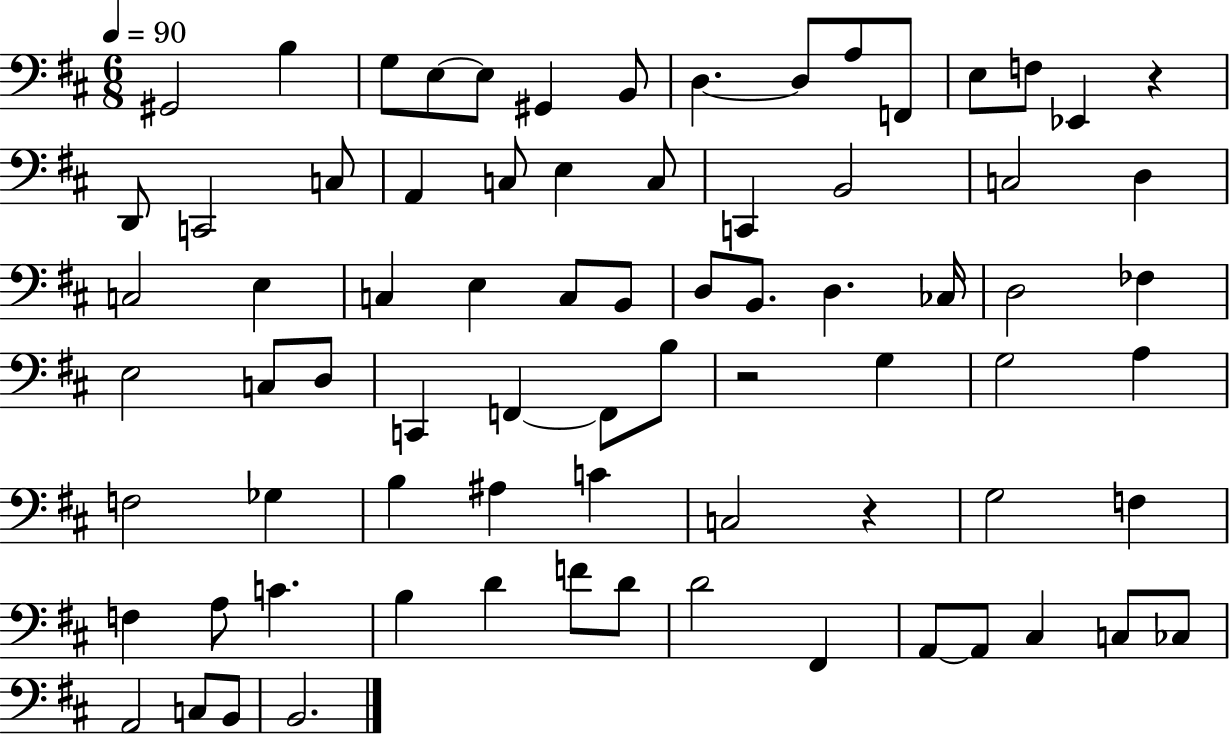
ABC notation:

X:1
T:
M:6/8
L:1/8
Q:1/4=90
K:D clef=bass
^G,,4 B,2 | G, E,- E, ^G,,2 B,, | D,3- D, A, =F,, | E, =F, _E,,2 z2 |
D,, =C,,4 =C, | A,,2 =C, E,2 =C, | =C,,2 B,,4 | =C,4 D,2 |
=C,4 E,2 | =C,2 E,2 =C, B,, | D, B,,3/2 D,3 _C,/2 | D,4 _F,2 |
E,4 =C, D, | =C,,2 =F,,2- =F,, B, | z4 G,2 | G,4 A,2 |
=F,4 _G,2 | B,2 ^A,2 =C2 | =C,4 z2 | G,4 =F,2 |
=F,2 A, =C3 | B,2 D2 =F D | D4 F,,2 | A,,- A,, C,2 =C, _C, |
A,,4 =C, B,, | B,,6 |]